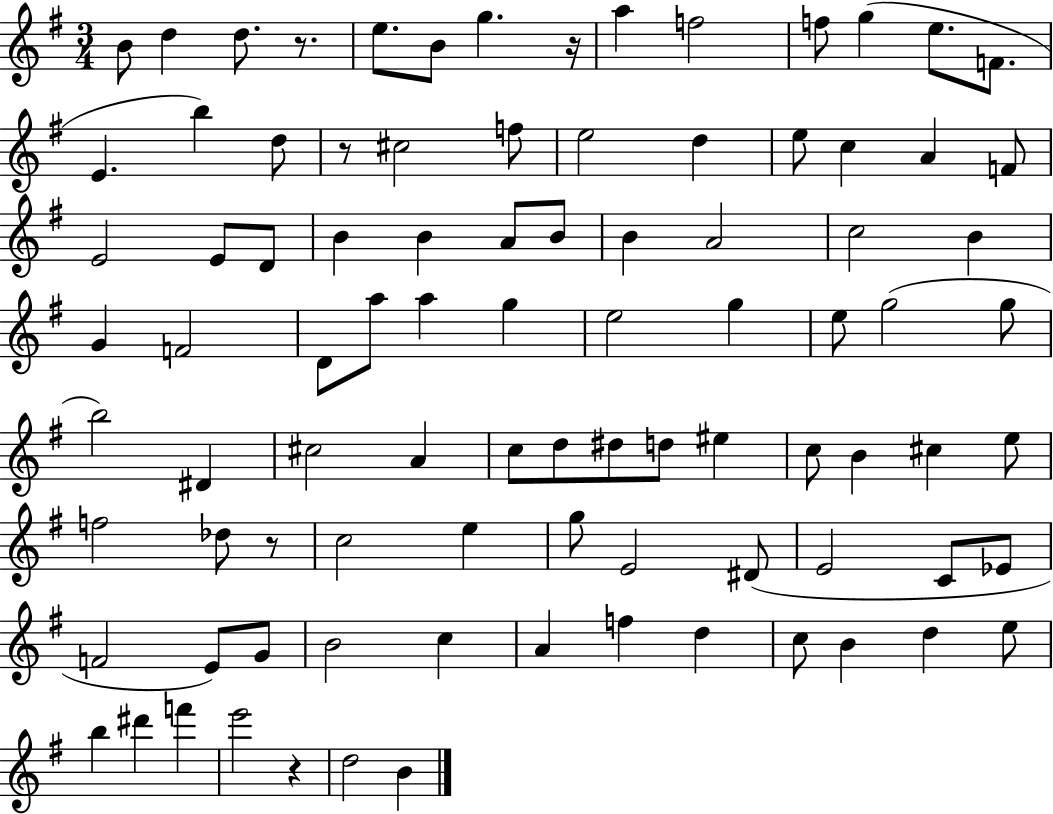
{
  \clef treble
  \numericTimeSignature
  \time 3/4
  \key g \major
  b'8 d''4 d''8. r8. | e''8. b'8 g''4. r16 | a''4 f''2 | f''8 g''4( e''8. f'8. | \break e'4. b''4) d''8 | r8 cis''2 f''8 | e''2 d''4 | e''8 c''4 a'4 f'8 | \break e'2 e'8 d'8 | b'4 b'4 a'8 b'8 | b'4 a'2 | c''2 b'4 | \break g'4 f'2 | d'8 a''8 a''4 g''4 | e''2 g''4 | e''8 g''2( g''8 | \break b''2) dis'4 | cis''2 a'4 | c''8 d''8 dis''8 d''8 eis''4 | c''8 b'4 cis''4 e''8 | \break f''2 des''8 r8 | c''2 e''4 | g''8 e'2 dis'8( | e'2 c'8 ees'8 | \break f'2 e'8) g'8 | b'2 c''4 | a'4 f''4 d''4 | c''8 b'4 d''4 e''8 | \break b''4 dis'''4 f'''4 | e'''2 r4 | d''2 b'4 | \bar "|."
}